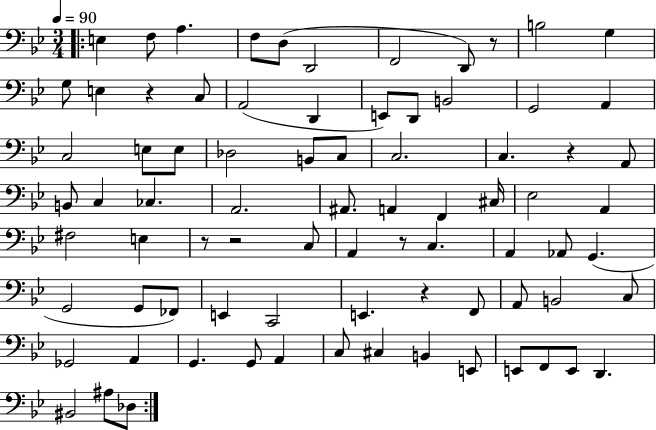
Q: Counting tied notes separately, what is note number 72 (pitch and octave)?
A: A#3